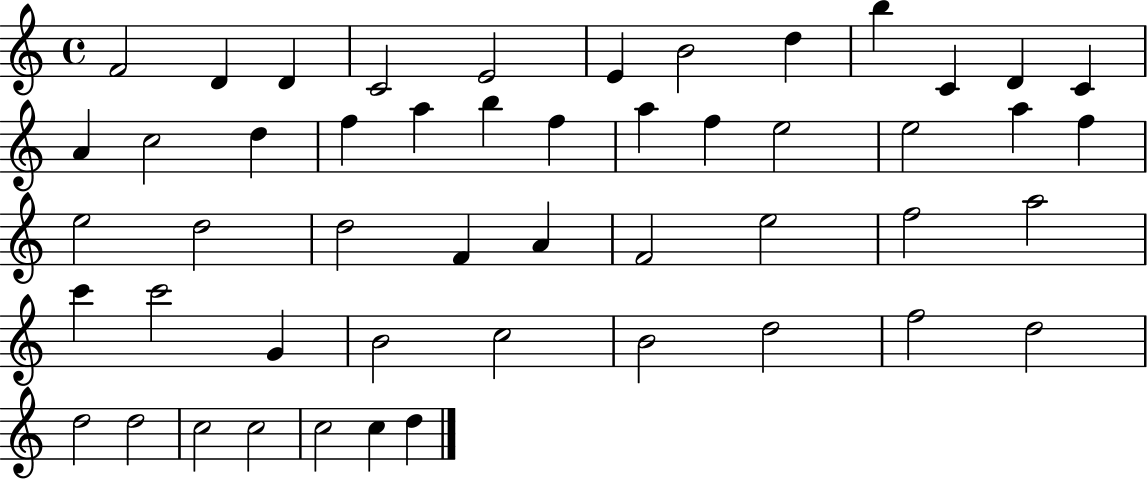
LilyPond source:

{
  \clef treble
  \time 4/4
  \defaultTimeSignature
  \key c \major
  f'2 d'4 d'4 | c'2 e'2 | e'4 b'2 d''4 | b''4 c'4 d'4 c'4 | \break a'4 c''2 d''4 | f''4 a''4 b''4 f''4 | a''4 f''4 e''2 | e''2 a''4 f''4 | \break e''2 d''2 | d''2 f'4 a'4 | f'2 e''2 | f''2 a''2 | \break c'''4 c'''2 g'4 | b'2 c''2 | b'2 d''2 | f''2 d''2 | \break d''2 d''2 | c''2 c''2 | c''2 c''4 d''4 | \bar "|."
}